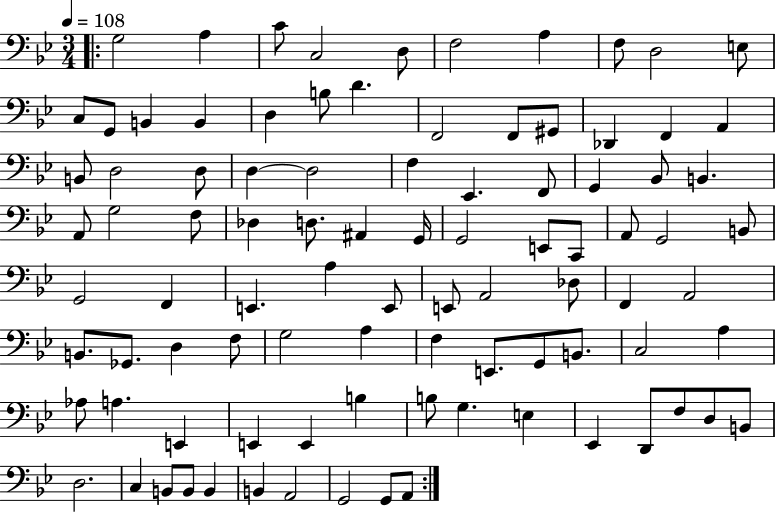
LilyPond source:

{
  \clef bass
  \numericTimeSignature
  \time 3/4
  \key bes \major
  \tempo 4 = 108
  \repeat volta 2 { \bar ".|:" g2 a4 | c'8 c2 d8 | f2 a4 | f8 d2 e8 | \break c8 g,8 b,4 b,4 | d4 b8 d'4. | f,2 f,8 gis,8 | des,4 f,4 a,4 | \break b,8 d2 d8 | d4~ d2 | f4 ees,4. f,8 | g,4 bes,8 b,4. | \break a,8 g2 f8 | des4 d8. ais,4 g,16 | g,2 e,8 c,8 | a,8 g,2 b,8 | \break g,2 f,4 | e,4. a4 e,8 | e,8 a,2 des8 | f,4 a,2 | \break b,8. ges,8. d4 f8 | g2 a4 | f4 e,8. g,8 b,8. | c2 a4 | \break aes8 a4. e,4 | e,4 e,4 b4 | b8 g4. e4 | ees,4 d,8 f8 d8 b,8 | \break d2. | c4 b,8 b,8 b,4 | b,4 a,2 | g,2 g,8 a,8 | \break }
}